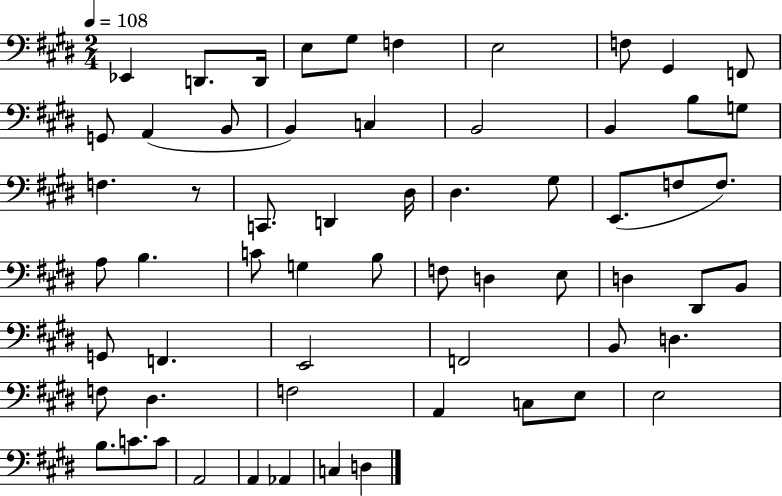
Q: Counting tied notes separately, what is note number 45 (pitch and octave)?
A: D3